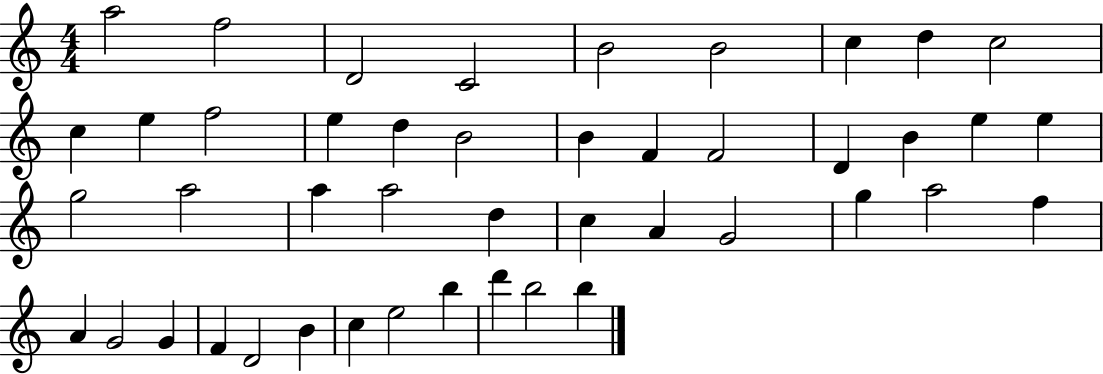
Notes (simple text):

A5/h F5/h D4/h C4/h B4/h B4/h C5/q D5/q C5/h C5/q E5/q F5/h E5/q D5/q B4/h B4/q F4/q F4/h D4/q B4/q E5/q E5/q G5/h A5/h A5/q A5/h D5/q C5/q A4/q G4/h G5/q A5/h F5/q A4/q G4/h G4/q F4/q D4/h B4/q C5/q E5/h B5/q D6/q B5/h B5/q